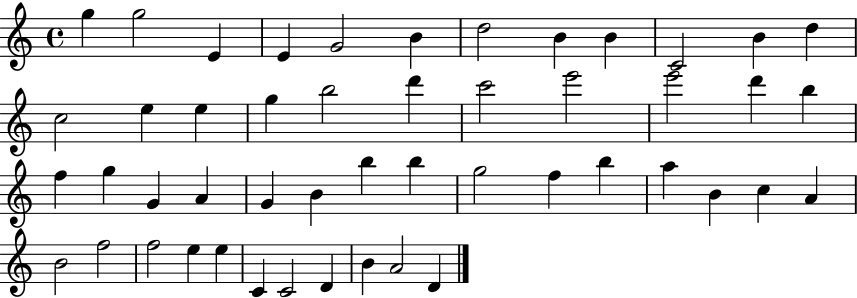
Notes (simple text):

G5/q G5/h E4/q E4/q G4/h B4/q D5/h B4/q B4/q C4/h B4/q D5/q C5/h E5/q E5/q G5/q B5/h D6/q C6/h E6/h E6/h D6/q B5/q F5/q G5/q G4/q A4/q G4/q B4/q B5/q B5/q G5/h F5/q B5/q A5/q B4/q C5/q A4/q B4/h F5/h F5/h E5/q E5/q C4/q C4/h D4/q B4/q A4/h D4/q